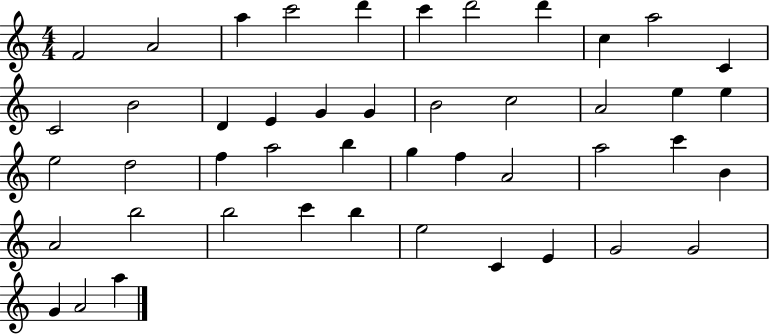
F4/h A4/h A5/q C6/h D6/q C6/q D6/h D6/q C5/q A5/h C4/q C4/h B4/h D4/q E4/q G4/q G4/q B4/h C5/h A4/h E5/q E5/q E5/h D5/h F5/q A5/h B5/q G5/q F5/q A4/h A5/h C6/q B4/q A4/h B5/h B5/h C6/q B5/q E5/h C4/q E4/q G4/h G4/h G4/q A4/h A5/q